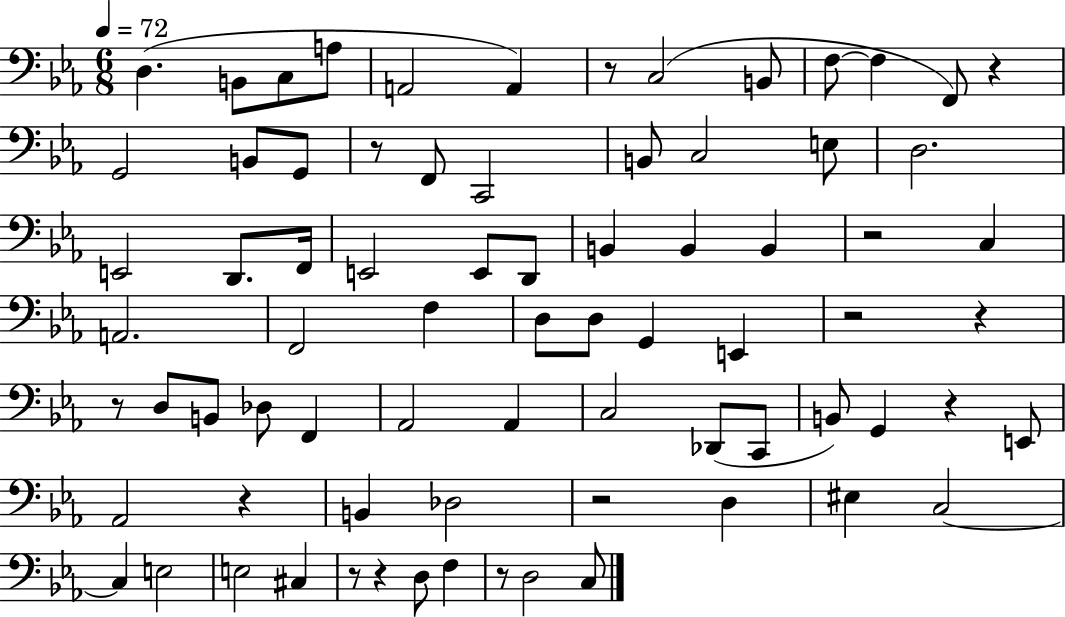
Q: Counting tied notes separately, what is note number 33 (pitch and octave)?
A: F3